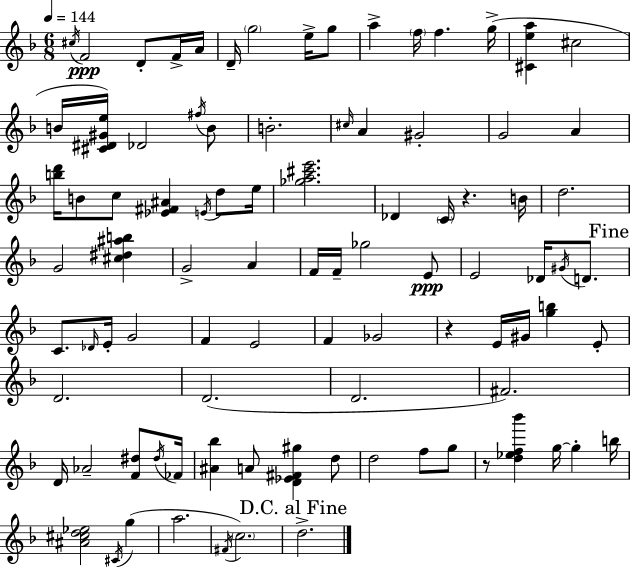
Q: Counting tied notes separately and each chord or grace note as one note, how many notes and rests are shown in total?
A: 92